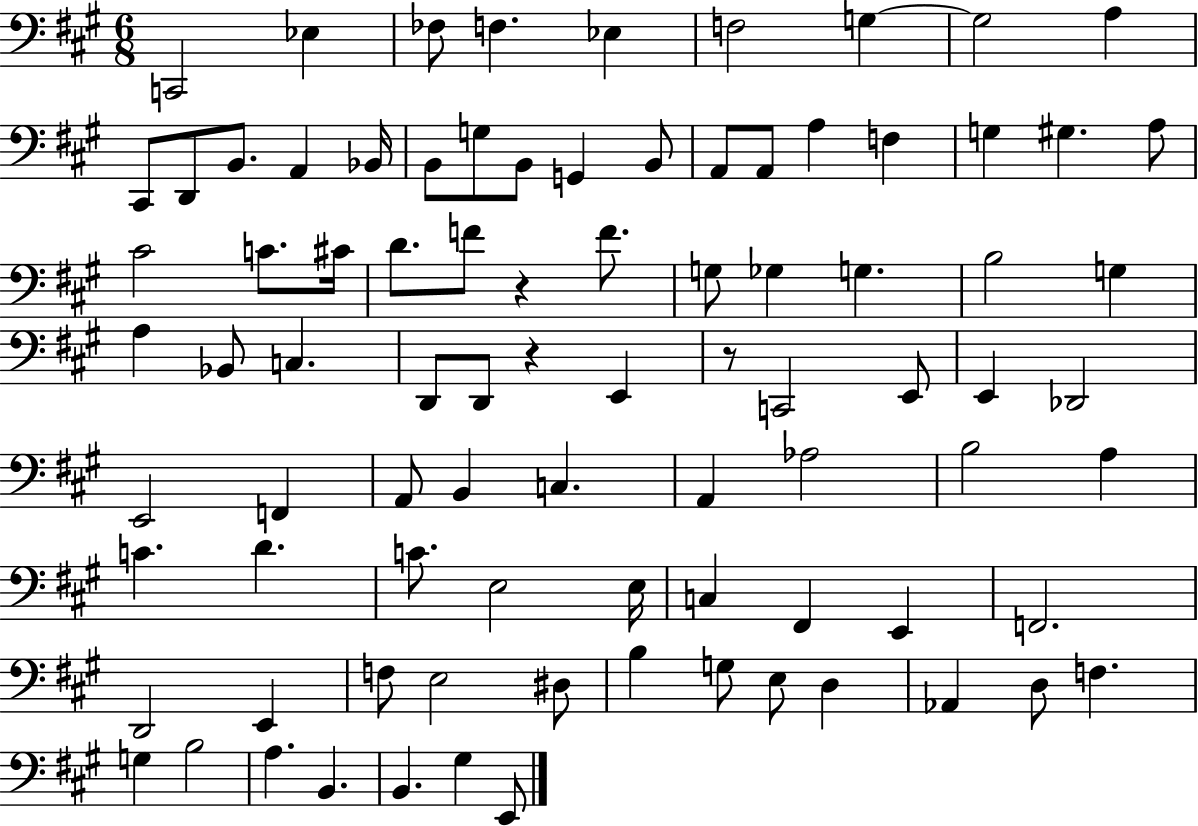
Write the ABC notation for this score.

X:1
T:
M:6/8
L:1/8
K:A clef=bass
=C,,4 _E,2 | _F, =F,3 _E,2 | =F,4 =G,2- | =G,4 A,2 |
C,, D,, B,,3/2 A,,2 _B,,/2 | B,, =G, B,, =G,,2 B,, | A,, A,, A,2 =F,2 | =G,2 ^G,3 A, |
C4 =C3/2 ^C/2 | D3/2 =F z2 =F3/2 | =G, _G,2 =G,3 | B,4 =G,2 |
A,2 _B,, =C,3 | D,, D,, z2 E,,2 | z =C,,4 E,, | E,,2 _D,,4 |
E,,4 =F,,2 | A,, B,,2 =C,3 | A,,2 _A,4 | B,4 A,2 |
=C3 D3 | =C3/2 E,4 E,/2 | =C,2 F,,2 E,,2 | =F,,6 |
D,,4 E,,2 | =F, E,4 ^D, | B,2 =G, E, D,2 | _A,,2 D, =F,3 |
=G,2 B,4 | A,3 B,,3 | B,,3 G,2 E,, |]